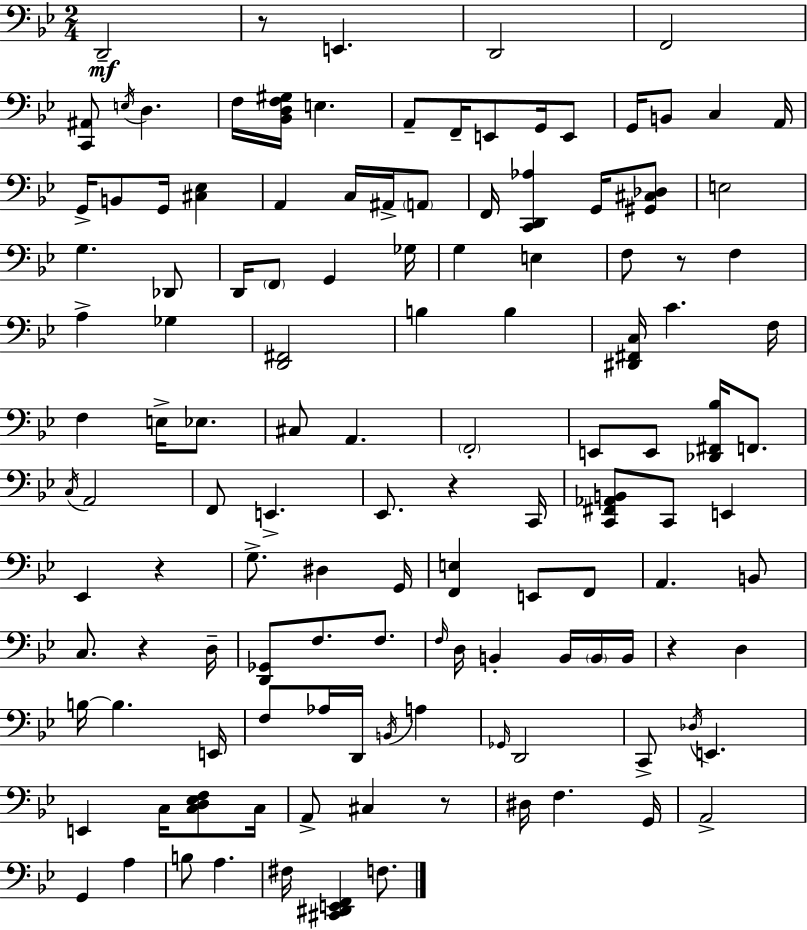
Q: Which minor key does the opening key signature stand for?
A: G minor